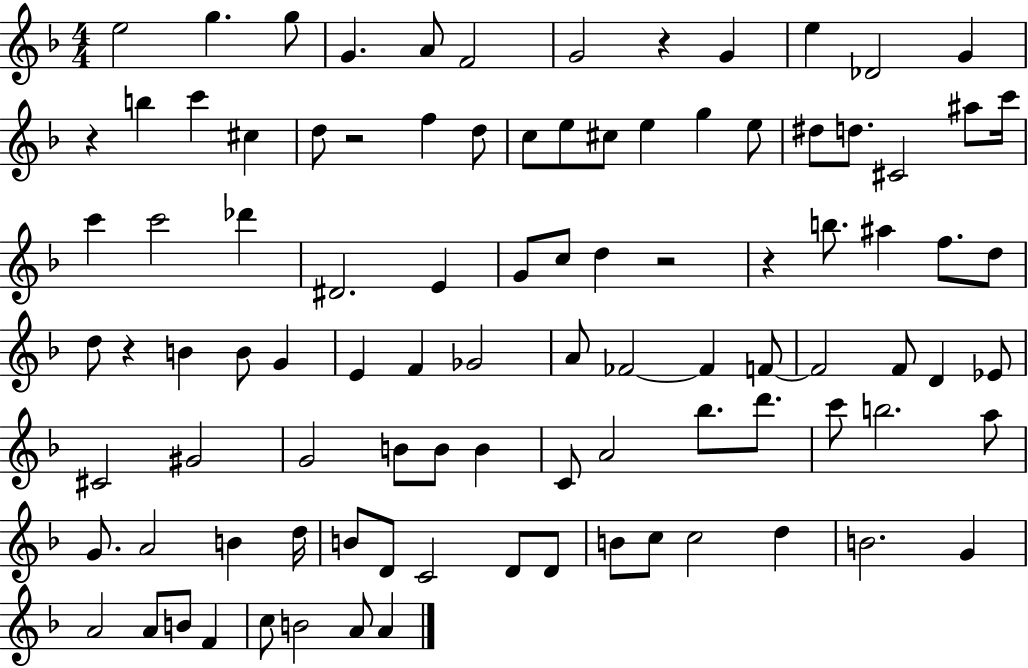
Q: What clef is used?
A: treble